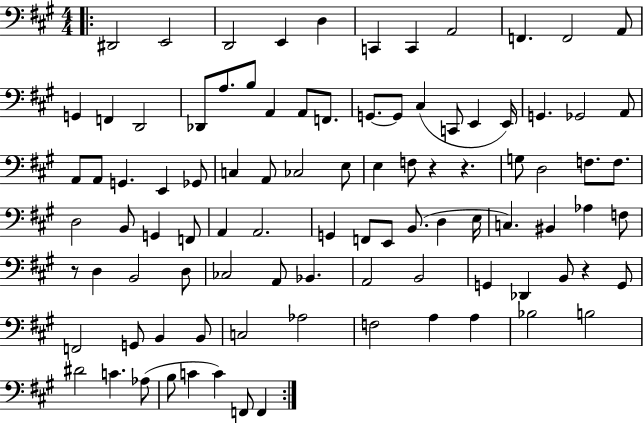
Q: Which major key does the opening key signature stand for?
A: A major